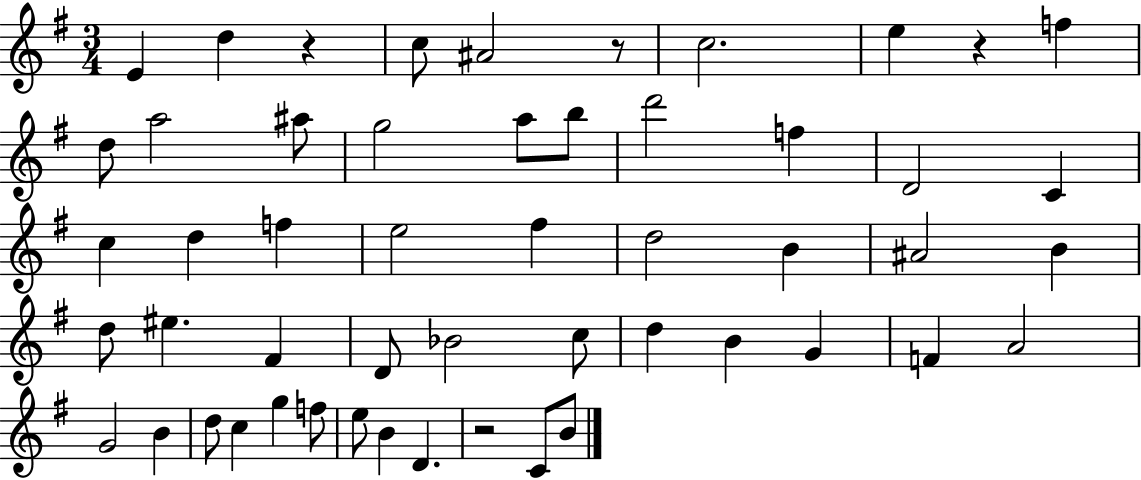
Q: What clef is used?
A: treble